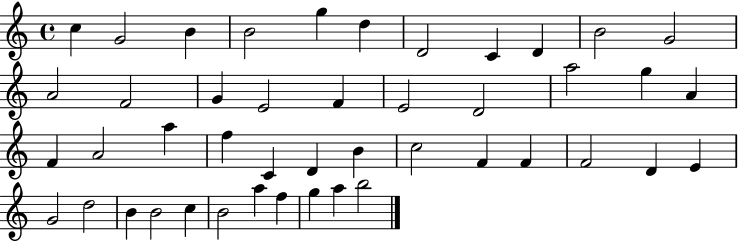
C5/q G4/h B4/q B4/h G5/q D5/q D4/h C4/q D4/q B4/h G4/h A4/h F4/h G4/q E4/h F4/q E4/h D4/h A5/h G5/q A4/q F4/q A4/h A5/q F5/q C4/q D4/q B4/q C5/h F4/q F4/q F4/h D4/q E4/q G4/h D5/h B4/q B4/h C5/q B4/h A5/q F5/q G5/q A5/q B5/h